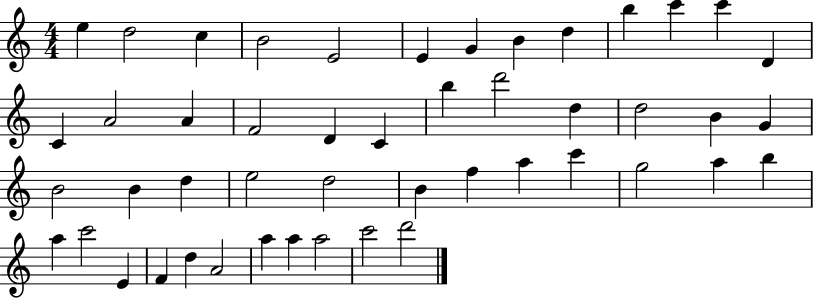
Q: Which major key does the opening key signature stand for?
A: C major